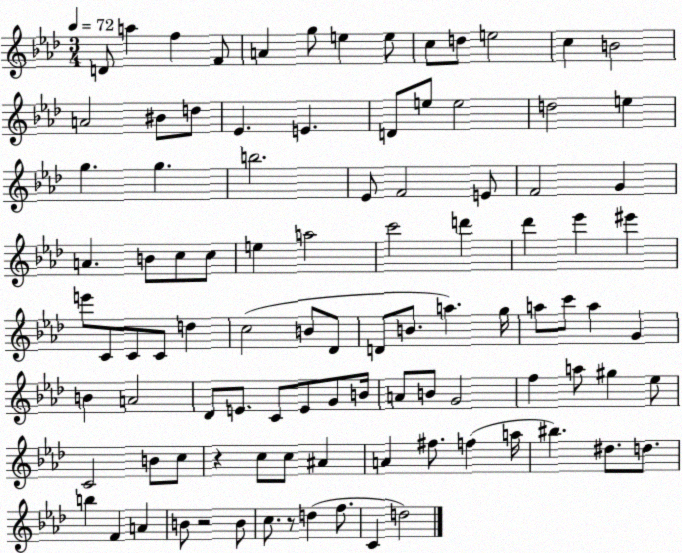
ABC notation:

X:1
T:
M:3/4
L:1/8
Q:1/4=72
K:Ab
=D =a2 f2 F | =A2 g =e2 =e | c =d =e4 | c2 =B4 |
=A4 ^B =d | E3 =E3 | =D =e =e4 | =d4 =e2 |
g3 g3 | =b6 | E F4 =E | F4 G2 |
=A3 =B c c | =e2 =a4 | c'4 =d'2 | d'2 e'2 ^e'2 |
=e' C C C =d2 | (c4 =B D | =D =B3/2 =a3) g/2 | =a c' =a2 G2 |
=B2 =A4 | D =E3/2 C =E G =B/2 | =A =B G4 | f2 =a ^g2 e |
C4 =B c | z2 c c ^A2 | =A2 ^f3/2 (=f2 =a/2 | ^b3) ^d3/2 =d3/2 |
=b2 F2 =A2 | =B z4 =B | c3/2 z (=d2 f3/2 | C2 =d4) |]